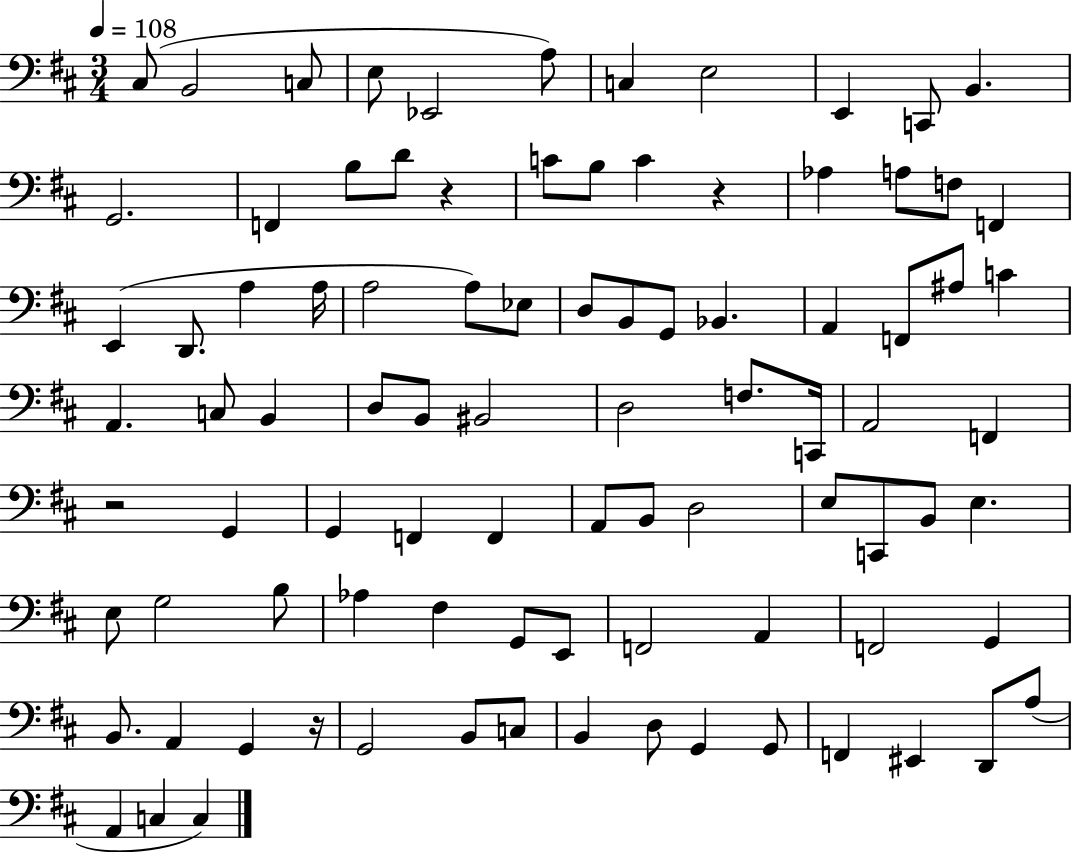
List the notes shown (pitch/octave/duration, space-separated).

C#3/e B2/h C3/e E3/e Eb2/h A3/e C3/q E3/h E2/q C2/e B2/q. G2/h. F2/q B3/e D4/e R/q C4/e B3/e C4/q R/q Ab3/q A3/e F3/e F2/q E2/q D2/e. A3/q A3/s A3/h A3/e Eb3/e D3/e B2/e G2/e Bb2/q. A2/q F2/e A#3/e C4/q A2/q. C3/e B2/q D3/e B2/e B#2/h D3/h F3/e. C2/s A2/h F2/q R/h G2/q G2/q F2/q F2/q A2/e B2/e D3/h E3/e C2/e B2/e E3/q. E3/e G3/h B3/e Ab3/q F#3/q G2/e E2/e F2/h A2/q F2/h G2/q B2/e. A2/q G2/q R/s G2/h B2/e C3/e B2/q D3/e G2/q G2/e F2/q E#2/q D2/e A3/e A2/q C3/q C3/q